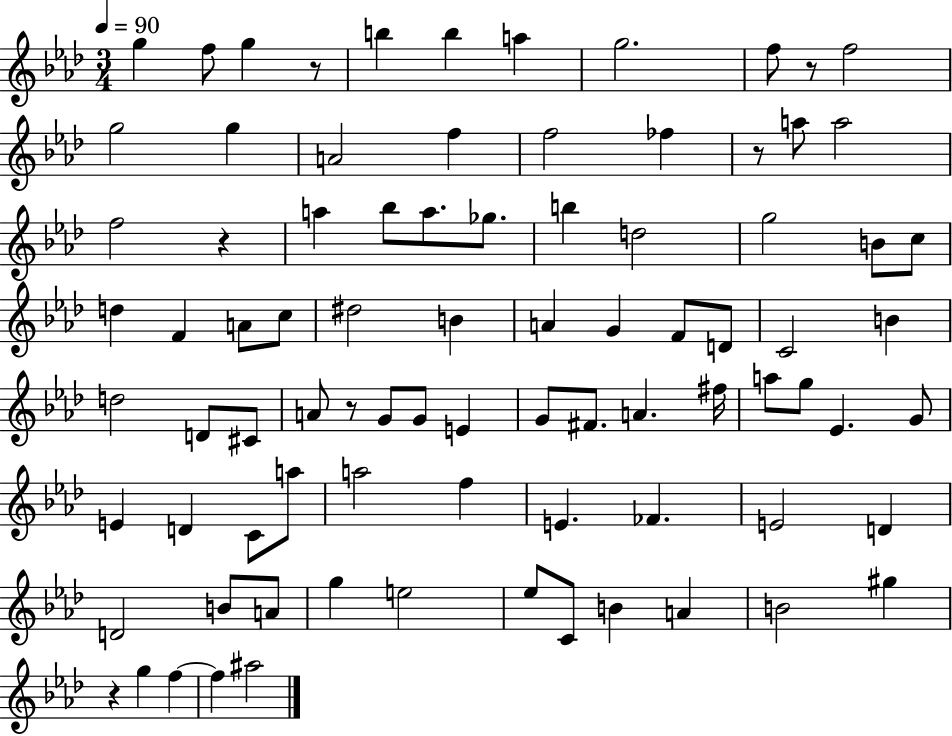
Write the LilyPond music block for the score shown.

{
  \clef treble
  \numericTimeSignature
  \time 3/4
  \key aes \major
  \tempo 4 = 90
  g''4 f''8 g''4 r8 | b''4 b''4 a''4 | g''2. | f''8 r8 f''2 | \break g''2 g''4 | a'2 f''4 | f''2 fes''4 | r8 a''8 a''2 | \break f''2 r4 | a''4 bes''8 a''8. ges''8. | b''4 d''2 | g''2 b'8 c''8 | \break d''4 f'4 a'8 c''8 | dis''2 b'4 | a'4 g'4 f'8 d'8 | c'2 b'4 | \break d''2 d'8 cis'8 | a'8 r8 g'8 g'8 e'4 | g'8 fis'8. a'4. fis''16 | a''8 g''8 ees'4. g'8 | \break e'4 d'4 c'8 a''8 | a''2 f''4 | e'4. fes'4. | e'2 d'4 | \break d'2 b'8 a'8 | g''4 e''2 | ees''8 c'8 b'4 a'4 | b'2 gis''4 | \break r4 g''4 f''4~ | f''4 ais''2 | \bar "|."
}